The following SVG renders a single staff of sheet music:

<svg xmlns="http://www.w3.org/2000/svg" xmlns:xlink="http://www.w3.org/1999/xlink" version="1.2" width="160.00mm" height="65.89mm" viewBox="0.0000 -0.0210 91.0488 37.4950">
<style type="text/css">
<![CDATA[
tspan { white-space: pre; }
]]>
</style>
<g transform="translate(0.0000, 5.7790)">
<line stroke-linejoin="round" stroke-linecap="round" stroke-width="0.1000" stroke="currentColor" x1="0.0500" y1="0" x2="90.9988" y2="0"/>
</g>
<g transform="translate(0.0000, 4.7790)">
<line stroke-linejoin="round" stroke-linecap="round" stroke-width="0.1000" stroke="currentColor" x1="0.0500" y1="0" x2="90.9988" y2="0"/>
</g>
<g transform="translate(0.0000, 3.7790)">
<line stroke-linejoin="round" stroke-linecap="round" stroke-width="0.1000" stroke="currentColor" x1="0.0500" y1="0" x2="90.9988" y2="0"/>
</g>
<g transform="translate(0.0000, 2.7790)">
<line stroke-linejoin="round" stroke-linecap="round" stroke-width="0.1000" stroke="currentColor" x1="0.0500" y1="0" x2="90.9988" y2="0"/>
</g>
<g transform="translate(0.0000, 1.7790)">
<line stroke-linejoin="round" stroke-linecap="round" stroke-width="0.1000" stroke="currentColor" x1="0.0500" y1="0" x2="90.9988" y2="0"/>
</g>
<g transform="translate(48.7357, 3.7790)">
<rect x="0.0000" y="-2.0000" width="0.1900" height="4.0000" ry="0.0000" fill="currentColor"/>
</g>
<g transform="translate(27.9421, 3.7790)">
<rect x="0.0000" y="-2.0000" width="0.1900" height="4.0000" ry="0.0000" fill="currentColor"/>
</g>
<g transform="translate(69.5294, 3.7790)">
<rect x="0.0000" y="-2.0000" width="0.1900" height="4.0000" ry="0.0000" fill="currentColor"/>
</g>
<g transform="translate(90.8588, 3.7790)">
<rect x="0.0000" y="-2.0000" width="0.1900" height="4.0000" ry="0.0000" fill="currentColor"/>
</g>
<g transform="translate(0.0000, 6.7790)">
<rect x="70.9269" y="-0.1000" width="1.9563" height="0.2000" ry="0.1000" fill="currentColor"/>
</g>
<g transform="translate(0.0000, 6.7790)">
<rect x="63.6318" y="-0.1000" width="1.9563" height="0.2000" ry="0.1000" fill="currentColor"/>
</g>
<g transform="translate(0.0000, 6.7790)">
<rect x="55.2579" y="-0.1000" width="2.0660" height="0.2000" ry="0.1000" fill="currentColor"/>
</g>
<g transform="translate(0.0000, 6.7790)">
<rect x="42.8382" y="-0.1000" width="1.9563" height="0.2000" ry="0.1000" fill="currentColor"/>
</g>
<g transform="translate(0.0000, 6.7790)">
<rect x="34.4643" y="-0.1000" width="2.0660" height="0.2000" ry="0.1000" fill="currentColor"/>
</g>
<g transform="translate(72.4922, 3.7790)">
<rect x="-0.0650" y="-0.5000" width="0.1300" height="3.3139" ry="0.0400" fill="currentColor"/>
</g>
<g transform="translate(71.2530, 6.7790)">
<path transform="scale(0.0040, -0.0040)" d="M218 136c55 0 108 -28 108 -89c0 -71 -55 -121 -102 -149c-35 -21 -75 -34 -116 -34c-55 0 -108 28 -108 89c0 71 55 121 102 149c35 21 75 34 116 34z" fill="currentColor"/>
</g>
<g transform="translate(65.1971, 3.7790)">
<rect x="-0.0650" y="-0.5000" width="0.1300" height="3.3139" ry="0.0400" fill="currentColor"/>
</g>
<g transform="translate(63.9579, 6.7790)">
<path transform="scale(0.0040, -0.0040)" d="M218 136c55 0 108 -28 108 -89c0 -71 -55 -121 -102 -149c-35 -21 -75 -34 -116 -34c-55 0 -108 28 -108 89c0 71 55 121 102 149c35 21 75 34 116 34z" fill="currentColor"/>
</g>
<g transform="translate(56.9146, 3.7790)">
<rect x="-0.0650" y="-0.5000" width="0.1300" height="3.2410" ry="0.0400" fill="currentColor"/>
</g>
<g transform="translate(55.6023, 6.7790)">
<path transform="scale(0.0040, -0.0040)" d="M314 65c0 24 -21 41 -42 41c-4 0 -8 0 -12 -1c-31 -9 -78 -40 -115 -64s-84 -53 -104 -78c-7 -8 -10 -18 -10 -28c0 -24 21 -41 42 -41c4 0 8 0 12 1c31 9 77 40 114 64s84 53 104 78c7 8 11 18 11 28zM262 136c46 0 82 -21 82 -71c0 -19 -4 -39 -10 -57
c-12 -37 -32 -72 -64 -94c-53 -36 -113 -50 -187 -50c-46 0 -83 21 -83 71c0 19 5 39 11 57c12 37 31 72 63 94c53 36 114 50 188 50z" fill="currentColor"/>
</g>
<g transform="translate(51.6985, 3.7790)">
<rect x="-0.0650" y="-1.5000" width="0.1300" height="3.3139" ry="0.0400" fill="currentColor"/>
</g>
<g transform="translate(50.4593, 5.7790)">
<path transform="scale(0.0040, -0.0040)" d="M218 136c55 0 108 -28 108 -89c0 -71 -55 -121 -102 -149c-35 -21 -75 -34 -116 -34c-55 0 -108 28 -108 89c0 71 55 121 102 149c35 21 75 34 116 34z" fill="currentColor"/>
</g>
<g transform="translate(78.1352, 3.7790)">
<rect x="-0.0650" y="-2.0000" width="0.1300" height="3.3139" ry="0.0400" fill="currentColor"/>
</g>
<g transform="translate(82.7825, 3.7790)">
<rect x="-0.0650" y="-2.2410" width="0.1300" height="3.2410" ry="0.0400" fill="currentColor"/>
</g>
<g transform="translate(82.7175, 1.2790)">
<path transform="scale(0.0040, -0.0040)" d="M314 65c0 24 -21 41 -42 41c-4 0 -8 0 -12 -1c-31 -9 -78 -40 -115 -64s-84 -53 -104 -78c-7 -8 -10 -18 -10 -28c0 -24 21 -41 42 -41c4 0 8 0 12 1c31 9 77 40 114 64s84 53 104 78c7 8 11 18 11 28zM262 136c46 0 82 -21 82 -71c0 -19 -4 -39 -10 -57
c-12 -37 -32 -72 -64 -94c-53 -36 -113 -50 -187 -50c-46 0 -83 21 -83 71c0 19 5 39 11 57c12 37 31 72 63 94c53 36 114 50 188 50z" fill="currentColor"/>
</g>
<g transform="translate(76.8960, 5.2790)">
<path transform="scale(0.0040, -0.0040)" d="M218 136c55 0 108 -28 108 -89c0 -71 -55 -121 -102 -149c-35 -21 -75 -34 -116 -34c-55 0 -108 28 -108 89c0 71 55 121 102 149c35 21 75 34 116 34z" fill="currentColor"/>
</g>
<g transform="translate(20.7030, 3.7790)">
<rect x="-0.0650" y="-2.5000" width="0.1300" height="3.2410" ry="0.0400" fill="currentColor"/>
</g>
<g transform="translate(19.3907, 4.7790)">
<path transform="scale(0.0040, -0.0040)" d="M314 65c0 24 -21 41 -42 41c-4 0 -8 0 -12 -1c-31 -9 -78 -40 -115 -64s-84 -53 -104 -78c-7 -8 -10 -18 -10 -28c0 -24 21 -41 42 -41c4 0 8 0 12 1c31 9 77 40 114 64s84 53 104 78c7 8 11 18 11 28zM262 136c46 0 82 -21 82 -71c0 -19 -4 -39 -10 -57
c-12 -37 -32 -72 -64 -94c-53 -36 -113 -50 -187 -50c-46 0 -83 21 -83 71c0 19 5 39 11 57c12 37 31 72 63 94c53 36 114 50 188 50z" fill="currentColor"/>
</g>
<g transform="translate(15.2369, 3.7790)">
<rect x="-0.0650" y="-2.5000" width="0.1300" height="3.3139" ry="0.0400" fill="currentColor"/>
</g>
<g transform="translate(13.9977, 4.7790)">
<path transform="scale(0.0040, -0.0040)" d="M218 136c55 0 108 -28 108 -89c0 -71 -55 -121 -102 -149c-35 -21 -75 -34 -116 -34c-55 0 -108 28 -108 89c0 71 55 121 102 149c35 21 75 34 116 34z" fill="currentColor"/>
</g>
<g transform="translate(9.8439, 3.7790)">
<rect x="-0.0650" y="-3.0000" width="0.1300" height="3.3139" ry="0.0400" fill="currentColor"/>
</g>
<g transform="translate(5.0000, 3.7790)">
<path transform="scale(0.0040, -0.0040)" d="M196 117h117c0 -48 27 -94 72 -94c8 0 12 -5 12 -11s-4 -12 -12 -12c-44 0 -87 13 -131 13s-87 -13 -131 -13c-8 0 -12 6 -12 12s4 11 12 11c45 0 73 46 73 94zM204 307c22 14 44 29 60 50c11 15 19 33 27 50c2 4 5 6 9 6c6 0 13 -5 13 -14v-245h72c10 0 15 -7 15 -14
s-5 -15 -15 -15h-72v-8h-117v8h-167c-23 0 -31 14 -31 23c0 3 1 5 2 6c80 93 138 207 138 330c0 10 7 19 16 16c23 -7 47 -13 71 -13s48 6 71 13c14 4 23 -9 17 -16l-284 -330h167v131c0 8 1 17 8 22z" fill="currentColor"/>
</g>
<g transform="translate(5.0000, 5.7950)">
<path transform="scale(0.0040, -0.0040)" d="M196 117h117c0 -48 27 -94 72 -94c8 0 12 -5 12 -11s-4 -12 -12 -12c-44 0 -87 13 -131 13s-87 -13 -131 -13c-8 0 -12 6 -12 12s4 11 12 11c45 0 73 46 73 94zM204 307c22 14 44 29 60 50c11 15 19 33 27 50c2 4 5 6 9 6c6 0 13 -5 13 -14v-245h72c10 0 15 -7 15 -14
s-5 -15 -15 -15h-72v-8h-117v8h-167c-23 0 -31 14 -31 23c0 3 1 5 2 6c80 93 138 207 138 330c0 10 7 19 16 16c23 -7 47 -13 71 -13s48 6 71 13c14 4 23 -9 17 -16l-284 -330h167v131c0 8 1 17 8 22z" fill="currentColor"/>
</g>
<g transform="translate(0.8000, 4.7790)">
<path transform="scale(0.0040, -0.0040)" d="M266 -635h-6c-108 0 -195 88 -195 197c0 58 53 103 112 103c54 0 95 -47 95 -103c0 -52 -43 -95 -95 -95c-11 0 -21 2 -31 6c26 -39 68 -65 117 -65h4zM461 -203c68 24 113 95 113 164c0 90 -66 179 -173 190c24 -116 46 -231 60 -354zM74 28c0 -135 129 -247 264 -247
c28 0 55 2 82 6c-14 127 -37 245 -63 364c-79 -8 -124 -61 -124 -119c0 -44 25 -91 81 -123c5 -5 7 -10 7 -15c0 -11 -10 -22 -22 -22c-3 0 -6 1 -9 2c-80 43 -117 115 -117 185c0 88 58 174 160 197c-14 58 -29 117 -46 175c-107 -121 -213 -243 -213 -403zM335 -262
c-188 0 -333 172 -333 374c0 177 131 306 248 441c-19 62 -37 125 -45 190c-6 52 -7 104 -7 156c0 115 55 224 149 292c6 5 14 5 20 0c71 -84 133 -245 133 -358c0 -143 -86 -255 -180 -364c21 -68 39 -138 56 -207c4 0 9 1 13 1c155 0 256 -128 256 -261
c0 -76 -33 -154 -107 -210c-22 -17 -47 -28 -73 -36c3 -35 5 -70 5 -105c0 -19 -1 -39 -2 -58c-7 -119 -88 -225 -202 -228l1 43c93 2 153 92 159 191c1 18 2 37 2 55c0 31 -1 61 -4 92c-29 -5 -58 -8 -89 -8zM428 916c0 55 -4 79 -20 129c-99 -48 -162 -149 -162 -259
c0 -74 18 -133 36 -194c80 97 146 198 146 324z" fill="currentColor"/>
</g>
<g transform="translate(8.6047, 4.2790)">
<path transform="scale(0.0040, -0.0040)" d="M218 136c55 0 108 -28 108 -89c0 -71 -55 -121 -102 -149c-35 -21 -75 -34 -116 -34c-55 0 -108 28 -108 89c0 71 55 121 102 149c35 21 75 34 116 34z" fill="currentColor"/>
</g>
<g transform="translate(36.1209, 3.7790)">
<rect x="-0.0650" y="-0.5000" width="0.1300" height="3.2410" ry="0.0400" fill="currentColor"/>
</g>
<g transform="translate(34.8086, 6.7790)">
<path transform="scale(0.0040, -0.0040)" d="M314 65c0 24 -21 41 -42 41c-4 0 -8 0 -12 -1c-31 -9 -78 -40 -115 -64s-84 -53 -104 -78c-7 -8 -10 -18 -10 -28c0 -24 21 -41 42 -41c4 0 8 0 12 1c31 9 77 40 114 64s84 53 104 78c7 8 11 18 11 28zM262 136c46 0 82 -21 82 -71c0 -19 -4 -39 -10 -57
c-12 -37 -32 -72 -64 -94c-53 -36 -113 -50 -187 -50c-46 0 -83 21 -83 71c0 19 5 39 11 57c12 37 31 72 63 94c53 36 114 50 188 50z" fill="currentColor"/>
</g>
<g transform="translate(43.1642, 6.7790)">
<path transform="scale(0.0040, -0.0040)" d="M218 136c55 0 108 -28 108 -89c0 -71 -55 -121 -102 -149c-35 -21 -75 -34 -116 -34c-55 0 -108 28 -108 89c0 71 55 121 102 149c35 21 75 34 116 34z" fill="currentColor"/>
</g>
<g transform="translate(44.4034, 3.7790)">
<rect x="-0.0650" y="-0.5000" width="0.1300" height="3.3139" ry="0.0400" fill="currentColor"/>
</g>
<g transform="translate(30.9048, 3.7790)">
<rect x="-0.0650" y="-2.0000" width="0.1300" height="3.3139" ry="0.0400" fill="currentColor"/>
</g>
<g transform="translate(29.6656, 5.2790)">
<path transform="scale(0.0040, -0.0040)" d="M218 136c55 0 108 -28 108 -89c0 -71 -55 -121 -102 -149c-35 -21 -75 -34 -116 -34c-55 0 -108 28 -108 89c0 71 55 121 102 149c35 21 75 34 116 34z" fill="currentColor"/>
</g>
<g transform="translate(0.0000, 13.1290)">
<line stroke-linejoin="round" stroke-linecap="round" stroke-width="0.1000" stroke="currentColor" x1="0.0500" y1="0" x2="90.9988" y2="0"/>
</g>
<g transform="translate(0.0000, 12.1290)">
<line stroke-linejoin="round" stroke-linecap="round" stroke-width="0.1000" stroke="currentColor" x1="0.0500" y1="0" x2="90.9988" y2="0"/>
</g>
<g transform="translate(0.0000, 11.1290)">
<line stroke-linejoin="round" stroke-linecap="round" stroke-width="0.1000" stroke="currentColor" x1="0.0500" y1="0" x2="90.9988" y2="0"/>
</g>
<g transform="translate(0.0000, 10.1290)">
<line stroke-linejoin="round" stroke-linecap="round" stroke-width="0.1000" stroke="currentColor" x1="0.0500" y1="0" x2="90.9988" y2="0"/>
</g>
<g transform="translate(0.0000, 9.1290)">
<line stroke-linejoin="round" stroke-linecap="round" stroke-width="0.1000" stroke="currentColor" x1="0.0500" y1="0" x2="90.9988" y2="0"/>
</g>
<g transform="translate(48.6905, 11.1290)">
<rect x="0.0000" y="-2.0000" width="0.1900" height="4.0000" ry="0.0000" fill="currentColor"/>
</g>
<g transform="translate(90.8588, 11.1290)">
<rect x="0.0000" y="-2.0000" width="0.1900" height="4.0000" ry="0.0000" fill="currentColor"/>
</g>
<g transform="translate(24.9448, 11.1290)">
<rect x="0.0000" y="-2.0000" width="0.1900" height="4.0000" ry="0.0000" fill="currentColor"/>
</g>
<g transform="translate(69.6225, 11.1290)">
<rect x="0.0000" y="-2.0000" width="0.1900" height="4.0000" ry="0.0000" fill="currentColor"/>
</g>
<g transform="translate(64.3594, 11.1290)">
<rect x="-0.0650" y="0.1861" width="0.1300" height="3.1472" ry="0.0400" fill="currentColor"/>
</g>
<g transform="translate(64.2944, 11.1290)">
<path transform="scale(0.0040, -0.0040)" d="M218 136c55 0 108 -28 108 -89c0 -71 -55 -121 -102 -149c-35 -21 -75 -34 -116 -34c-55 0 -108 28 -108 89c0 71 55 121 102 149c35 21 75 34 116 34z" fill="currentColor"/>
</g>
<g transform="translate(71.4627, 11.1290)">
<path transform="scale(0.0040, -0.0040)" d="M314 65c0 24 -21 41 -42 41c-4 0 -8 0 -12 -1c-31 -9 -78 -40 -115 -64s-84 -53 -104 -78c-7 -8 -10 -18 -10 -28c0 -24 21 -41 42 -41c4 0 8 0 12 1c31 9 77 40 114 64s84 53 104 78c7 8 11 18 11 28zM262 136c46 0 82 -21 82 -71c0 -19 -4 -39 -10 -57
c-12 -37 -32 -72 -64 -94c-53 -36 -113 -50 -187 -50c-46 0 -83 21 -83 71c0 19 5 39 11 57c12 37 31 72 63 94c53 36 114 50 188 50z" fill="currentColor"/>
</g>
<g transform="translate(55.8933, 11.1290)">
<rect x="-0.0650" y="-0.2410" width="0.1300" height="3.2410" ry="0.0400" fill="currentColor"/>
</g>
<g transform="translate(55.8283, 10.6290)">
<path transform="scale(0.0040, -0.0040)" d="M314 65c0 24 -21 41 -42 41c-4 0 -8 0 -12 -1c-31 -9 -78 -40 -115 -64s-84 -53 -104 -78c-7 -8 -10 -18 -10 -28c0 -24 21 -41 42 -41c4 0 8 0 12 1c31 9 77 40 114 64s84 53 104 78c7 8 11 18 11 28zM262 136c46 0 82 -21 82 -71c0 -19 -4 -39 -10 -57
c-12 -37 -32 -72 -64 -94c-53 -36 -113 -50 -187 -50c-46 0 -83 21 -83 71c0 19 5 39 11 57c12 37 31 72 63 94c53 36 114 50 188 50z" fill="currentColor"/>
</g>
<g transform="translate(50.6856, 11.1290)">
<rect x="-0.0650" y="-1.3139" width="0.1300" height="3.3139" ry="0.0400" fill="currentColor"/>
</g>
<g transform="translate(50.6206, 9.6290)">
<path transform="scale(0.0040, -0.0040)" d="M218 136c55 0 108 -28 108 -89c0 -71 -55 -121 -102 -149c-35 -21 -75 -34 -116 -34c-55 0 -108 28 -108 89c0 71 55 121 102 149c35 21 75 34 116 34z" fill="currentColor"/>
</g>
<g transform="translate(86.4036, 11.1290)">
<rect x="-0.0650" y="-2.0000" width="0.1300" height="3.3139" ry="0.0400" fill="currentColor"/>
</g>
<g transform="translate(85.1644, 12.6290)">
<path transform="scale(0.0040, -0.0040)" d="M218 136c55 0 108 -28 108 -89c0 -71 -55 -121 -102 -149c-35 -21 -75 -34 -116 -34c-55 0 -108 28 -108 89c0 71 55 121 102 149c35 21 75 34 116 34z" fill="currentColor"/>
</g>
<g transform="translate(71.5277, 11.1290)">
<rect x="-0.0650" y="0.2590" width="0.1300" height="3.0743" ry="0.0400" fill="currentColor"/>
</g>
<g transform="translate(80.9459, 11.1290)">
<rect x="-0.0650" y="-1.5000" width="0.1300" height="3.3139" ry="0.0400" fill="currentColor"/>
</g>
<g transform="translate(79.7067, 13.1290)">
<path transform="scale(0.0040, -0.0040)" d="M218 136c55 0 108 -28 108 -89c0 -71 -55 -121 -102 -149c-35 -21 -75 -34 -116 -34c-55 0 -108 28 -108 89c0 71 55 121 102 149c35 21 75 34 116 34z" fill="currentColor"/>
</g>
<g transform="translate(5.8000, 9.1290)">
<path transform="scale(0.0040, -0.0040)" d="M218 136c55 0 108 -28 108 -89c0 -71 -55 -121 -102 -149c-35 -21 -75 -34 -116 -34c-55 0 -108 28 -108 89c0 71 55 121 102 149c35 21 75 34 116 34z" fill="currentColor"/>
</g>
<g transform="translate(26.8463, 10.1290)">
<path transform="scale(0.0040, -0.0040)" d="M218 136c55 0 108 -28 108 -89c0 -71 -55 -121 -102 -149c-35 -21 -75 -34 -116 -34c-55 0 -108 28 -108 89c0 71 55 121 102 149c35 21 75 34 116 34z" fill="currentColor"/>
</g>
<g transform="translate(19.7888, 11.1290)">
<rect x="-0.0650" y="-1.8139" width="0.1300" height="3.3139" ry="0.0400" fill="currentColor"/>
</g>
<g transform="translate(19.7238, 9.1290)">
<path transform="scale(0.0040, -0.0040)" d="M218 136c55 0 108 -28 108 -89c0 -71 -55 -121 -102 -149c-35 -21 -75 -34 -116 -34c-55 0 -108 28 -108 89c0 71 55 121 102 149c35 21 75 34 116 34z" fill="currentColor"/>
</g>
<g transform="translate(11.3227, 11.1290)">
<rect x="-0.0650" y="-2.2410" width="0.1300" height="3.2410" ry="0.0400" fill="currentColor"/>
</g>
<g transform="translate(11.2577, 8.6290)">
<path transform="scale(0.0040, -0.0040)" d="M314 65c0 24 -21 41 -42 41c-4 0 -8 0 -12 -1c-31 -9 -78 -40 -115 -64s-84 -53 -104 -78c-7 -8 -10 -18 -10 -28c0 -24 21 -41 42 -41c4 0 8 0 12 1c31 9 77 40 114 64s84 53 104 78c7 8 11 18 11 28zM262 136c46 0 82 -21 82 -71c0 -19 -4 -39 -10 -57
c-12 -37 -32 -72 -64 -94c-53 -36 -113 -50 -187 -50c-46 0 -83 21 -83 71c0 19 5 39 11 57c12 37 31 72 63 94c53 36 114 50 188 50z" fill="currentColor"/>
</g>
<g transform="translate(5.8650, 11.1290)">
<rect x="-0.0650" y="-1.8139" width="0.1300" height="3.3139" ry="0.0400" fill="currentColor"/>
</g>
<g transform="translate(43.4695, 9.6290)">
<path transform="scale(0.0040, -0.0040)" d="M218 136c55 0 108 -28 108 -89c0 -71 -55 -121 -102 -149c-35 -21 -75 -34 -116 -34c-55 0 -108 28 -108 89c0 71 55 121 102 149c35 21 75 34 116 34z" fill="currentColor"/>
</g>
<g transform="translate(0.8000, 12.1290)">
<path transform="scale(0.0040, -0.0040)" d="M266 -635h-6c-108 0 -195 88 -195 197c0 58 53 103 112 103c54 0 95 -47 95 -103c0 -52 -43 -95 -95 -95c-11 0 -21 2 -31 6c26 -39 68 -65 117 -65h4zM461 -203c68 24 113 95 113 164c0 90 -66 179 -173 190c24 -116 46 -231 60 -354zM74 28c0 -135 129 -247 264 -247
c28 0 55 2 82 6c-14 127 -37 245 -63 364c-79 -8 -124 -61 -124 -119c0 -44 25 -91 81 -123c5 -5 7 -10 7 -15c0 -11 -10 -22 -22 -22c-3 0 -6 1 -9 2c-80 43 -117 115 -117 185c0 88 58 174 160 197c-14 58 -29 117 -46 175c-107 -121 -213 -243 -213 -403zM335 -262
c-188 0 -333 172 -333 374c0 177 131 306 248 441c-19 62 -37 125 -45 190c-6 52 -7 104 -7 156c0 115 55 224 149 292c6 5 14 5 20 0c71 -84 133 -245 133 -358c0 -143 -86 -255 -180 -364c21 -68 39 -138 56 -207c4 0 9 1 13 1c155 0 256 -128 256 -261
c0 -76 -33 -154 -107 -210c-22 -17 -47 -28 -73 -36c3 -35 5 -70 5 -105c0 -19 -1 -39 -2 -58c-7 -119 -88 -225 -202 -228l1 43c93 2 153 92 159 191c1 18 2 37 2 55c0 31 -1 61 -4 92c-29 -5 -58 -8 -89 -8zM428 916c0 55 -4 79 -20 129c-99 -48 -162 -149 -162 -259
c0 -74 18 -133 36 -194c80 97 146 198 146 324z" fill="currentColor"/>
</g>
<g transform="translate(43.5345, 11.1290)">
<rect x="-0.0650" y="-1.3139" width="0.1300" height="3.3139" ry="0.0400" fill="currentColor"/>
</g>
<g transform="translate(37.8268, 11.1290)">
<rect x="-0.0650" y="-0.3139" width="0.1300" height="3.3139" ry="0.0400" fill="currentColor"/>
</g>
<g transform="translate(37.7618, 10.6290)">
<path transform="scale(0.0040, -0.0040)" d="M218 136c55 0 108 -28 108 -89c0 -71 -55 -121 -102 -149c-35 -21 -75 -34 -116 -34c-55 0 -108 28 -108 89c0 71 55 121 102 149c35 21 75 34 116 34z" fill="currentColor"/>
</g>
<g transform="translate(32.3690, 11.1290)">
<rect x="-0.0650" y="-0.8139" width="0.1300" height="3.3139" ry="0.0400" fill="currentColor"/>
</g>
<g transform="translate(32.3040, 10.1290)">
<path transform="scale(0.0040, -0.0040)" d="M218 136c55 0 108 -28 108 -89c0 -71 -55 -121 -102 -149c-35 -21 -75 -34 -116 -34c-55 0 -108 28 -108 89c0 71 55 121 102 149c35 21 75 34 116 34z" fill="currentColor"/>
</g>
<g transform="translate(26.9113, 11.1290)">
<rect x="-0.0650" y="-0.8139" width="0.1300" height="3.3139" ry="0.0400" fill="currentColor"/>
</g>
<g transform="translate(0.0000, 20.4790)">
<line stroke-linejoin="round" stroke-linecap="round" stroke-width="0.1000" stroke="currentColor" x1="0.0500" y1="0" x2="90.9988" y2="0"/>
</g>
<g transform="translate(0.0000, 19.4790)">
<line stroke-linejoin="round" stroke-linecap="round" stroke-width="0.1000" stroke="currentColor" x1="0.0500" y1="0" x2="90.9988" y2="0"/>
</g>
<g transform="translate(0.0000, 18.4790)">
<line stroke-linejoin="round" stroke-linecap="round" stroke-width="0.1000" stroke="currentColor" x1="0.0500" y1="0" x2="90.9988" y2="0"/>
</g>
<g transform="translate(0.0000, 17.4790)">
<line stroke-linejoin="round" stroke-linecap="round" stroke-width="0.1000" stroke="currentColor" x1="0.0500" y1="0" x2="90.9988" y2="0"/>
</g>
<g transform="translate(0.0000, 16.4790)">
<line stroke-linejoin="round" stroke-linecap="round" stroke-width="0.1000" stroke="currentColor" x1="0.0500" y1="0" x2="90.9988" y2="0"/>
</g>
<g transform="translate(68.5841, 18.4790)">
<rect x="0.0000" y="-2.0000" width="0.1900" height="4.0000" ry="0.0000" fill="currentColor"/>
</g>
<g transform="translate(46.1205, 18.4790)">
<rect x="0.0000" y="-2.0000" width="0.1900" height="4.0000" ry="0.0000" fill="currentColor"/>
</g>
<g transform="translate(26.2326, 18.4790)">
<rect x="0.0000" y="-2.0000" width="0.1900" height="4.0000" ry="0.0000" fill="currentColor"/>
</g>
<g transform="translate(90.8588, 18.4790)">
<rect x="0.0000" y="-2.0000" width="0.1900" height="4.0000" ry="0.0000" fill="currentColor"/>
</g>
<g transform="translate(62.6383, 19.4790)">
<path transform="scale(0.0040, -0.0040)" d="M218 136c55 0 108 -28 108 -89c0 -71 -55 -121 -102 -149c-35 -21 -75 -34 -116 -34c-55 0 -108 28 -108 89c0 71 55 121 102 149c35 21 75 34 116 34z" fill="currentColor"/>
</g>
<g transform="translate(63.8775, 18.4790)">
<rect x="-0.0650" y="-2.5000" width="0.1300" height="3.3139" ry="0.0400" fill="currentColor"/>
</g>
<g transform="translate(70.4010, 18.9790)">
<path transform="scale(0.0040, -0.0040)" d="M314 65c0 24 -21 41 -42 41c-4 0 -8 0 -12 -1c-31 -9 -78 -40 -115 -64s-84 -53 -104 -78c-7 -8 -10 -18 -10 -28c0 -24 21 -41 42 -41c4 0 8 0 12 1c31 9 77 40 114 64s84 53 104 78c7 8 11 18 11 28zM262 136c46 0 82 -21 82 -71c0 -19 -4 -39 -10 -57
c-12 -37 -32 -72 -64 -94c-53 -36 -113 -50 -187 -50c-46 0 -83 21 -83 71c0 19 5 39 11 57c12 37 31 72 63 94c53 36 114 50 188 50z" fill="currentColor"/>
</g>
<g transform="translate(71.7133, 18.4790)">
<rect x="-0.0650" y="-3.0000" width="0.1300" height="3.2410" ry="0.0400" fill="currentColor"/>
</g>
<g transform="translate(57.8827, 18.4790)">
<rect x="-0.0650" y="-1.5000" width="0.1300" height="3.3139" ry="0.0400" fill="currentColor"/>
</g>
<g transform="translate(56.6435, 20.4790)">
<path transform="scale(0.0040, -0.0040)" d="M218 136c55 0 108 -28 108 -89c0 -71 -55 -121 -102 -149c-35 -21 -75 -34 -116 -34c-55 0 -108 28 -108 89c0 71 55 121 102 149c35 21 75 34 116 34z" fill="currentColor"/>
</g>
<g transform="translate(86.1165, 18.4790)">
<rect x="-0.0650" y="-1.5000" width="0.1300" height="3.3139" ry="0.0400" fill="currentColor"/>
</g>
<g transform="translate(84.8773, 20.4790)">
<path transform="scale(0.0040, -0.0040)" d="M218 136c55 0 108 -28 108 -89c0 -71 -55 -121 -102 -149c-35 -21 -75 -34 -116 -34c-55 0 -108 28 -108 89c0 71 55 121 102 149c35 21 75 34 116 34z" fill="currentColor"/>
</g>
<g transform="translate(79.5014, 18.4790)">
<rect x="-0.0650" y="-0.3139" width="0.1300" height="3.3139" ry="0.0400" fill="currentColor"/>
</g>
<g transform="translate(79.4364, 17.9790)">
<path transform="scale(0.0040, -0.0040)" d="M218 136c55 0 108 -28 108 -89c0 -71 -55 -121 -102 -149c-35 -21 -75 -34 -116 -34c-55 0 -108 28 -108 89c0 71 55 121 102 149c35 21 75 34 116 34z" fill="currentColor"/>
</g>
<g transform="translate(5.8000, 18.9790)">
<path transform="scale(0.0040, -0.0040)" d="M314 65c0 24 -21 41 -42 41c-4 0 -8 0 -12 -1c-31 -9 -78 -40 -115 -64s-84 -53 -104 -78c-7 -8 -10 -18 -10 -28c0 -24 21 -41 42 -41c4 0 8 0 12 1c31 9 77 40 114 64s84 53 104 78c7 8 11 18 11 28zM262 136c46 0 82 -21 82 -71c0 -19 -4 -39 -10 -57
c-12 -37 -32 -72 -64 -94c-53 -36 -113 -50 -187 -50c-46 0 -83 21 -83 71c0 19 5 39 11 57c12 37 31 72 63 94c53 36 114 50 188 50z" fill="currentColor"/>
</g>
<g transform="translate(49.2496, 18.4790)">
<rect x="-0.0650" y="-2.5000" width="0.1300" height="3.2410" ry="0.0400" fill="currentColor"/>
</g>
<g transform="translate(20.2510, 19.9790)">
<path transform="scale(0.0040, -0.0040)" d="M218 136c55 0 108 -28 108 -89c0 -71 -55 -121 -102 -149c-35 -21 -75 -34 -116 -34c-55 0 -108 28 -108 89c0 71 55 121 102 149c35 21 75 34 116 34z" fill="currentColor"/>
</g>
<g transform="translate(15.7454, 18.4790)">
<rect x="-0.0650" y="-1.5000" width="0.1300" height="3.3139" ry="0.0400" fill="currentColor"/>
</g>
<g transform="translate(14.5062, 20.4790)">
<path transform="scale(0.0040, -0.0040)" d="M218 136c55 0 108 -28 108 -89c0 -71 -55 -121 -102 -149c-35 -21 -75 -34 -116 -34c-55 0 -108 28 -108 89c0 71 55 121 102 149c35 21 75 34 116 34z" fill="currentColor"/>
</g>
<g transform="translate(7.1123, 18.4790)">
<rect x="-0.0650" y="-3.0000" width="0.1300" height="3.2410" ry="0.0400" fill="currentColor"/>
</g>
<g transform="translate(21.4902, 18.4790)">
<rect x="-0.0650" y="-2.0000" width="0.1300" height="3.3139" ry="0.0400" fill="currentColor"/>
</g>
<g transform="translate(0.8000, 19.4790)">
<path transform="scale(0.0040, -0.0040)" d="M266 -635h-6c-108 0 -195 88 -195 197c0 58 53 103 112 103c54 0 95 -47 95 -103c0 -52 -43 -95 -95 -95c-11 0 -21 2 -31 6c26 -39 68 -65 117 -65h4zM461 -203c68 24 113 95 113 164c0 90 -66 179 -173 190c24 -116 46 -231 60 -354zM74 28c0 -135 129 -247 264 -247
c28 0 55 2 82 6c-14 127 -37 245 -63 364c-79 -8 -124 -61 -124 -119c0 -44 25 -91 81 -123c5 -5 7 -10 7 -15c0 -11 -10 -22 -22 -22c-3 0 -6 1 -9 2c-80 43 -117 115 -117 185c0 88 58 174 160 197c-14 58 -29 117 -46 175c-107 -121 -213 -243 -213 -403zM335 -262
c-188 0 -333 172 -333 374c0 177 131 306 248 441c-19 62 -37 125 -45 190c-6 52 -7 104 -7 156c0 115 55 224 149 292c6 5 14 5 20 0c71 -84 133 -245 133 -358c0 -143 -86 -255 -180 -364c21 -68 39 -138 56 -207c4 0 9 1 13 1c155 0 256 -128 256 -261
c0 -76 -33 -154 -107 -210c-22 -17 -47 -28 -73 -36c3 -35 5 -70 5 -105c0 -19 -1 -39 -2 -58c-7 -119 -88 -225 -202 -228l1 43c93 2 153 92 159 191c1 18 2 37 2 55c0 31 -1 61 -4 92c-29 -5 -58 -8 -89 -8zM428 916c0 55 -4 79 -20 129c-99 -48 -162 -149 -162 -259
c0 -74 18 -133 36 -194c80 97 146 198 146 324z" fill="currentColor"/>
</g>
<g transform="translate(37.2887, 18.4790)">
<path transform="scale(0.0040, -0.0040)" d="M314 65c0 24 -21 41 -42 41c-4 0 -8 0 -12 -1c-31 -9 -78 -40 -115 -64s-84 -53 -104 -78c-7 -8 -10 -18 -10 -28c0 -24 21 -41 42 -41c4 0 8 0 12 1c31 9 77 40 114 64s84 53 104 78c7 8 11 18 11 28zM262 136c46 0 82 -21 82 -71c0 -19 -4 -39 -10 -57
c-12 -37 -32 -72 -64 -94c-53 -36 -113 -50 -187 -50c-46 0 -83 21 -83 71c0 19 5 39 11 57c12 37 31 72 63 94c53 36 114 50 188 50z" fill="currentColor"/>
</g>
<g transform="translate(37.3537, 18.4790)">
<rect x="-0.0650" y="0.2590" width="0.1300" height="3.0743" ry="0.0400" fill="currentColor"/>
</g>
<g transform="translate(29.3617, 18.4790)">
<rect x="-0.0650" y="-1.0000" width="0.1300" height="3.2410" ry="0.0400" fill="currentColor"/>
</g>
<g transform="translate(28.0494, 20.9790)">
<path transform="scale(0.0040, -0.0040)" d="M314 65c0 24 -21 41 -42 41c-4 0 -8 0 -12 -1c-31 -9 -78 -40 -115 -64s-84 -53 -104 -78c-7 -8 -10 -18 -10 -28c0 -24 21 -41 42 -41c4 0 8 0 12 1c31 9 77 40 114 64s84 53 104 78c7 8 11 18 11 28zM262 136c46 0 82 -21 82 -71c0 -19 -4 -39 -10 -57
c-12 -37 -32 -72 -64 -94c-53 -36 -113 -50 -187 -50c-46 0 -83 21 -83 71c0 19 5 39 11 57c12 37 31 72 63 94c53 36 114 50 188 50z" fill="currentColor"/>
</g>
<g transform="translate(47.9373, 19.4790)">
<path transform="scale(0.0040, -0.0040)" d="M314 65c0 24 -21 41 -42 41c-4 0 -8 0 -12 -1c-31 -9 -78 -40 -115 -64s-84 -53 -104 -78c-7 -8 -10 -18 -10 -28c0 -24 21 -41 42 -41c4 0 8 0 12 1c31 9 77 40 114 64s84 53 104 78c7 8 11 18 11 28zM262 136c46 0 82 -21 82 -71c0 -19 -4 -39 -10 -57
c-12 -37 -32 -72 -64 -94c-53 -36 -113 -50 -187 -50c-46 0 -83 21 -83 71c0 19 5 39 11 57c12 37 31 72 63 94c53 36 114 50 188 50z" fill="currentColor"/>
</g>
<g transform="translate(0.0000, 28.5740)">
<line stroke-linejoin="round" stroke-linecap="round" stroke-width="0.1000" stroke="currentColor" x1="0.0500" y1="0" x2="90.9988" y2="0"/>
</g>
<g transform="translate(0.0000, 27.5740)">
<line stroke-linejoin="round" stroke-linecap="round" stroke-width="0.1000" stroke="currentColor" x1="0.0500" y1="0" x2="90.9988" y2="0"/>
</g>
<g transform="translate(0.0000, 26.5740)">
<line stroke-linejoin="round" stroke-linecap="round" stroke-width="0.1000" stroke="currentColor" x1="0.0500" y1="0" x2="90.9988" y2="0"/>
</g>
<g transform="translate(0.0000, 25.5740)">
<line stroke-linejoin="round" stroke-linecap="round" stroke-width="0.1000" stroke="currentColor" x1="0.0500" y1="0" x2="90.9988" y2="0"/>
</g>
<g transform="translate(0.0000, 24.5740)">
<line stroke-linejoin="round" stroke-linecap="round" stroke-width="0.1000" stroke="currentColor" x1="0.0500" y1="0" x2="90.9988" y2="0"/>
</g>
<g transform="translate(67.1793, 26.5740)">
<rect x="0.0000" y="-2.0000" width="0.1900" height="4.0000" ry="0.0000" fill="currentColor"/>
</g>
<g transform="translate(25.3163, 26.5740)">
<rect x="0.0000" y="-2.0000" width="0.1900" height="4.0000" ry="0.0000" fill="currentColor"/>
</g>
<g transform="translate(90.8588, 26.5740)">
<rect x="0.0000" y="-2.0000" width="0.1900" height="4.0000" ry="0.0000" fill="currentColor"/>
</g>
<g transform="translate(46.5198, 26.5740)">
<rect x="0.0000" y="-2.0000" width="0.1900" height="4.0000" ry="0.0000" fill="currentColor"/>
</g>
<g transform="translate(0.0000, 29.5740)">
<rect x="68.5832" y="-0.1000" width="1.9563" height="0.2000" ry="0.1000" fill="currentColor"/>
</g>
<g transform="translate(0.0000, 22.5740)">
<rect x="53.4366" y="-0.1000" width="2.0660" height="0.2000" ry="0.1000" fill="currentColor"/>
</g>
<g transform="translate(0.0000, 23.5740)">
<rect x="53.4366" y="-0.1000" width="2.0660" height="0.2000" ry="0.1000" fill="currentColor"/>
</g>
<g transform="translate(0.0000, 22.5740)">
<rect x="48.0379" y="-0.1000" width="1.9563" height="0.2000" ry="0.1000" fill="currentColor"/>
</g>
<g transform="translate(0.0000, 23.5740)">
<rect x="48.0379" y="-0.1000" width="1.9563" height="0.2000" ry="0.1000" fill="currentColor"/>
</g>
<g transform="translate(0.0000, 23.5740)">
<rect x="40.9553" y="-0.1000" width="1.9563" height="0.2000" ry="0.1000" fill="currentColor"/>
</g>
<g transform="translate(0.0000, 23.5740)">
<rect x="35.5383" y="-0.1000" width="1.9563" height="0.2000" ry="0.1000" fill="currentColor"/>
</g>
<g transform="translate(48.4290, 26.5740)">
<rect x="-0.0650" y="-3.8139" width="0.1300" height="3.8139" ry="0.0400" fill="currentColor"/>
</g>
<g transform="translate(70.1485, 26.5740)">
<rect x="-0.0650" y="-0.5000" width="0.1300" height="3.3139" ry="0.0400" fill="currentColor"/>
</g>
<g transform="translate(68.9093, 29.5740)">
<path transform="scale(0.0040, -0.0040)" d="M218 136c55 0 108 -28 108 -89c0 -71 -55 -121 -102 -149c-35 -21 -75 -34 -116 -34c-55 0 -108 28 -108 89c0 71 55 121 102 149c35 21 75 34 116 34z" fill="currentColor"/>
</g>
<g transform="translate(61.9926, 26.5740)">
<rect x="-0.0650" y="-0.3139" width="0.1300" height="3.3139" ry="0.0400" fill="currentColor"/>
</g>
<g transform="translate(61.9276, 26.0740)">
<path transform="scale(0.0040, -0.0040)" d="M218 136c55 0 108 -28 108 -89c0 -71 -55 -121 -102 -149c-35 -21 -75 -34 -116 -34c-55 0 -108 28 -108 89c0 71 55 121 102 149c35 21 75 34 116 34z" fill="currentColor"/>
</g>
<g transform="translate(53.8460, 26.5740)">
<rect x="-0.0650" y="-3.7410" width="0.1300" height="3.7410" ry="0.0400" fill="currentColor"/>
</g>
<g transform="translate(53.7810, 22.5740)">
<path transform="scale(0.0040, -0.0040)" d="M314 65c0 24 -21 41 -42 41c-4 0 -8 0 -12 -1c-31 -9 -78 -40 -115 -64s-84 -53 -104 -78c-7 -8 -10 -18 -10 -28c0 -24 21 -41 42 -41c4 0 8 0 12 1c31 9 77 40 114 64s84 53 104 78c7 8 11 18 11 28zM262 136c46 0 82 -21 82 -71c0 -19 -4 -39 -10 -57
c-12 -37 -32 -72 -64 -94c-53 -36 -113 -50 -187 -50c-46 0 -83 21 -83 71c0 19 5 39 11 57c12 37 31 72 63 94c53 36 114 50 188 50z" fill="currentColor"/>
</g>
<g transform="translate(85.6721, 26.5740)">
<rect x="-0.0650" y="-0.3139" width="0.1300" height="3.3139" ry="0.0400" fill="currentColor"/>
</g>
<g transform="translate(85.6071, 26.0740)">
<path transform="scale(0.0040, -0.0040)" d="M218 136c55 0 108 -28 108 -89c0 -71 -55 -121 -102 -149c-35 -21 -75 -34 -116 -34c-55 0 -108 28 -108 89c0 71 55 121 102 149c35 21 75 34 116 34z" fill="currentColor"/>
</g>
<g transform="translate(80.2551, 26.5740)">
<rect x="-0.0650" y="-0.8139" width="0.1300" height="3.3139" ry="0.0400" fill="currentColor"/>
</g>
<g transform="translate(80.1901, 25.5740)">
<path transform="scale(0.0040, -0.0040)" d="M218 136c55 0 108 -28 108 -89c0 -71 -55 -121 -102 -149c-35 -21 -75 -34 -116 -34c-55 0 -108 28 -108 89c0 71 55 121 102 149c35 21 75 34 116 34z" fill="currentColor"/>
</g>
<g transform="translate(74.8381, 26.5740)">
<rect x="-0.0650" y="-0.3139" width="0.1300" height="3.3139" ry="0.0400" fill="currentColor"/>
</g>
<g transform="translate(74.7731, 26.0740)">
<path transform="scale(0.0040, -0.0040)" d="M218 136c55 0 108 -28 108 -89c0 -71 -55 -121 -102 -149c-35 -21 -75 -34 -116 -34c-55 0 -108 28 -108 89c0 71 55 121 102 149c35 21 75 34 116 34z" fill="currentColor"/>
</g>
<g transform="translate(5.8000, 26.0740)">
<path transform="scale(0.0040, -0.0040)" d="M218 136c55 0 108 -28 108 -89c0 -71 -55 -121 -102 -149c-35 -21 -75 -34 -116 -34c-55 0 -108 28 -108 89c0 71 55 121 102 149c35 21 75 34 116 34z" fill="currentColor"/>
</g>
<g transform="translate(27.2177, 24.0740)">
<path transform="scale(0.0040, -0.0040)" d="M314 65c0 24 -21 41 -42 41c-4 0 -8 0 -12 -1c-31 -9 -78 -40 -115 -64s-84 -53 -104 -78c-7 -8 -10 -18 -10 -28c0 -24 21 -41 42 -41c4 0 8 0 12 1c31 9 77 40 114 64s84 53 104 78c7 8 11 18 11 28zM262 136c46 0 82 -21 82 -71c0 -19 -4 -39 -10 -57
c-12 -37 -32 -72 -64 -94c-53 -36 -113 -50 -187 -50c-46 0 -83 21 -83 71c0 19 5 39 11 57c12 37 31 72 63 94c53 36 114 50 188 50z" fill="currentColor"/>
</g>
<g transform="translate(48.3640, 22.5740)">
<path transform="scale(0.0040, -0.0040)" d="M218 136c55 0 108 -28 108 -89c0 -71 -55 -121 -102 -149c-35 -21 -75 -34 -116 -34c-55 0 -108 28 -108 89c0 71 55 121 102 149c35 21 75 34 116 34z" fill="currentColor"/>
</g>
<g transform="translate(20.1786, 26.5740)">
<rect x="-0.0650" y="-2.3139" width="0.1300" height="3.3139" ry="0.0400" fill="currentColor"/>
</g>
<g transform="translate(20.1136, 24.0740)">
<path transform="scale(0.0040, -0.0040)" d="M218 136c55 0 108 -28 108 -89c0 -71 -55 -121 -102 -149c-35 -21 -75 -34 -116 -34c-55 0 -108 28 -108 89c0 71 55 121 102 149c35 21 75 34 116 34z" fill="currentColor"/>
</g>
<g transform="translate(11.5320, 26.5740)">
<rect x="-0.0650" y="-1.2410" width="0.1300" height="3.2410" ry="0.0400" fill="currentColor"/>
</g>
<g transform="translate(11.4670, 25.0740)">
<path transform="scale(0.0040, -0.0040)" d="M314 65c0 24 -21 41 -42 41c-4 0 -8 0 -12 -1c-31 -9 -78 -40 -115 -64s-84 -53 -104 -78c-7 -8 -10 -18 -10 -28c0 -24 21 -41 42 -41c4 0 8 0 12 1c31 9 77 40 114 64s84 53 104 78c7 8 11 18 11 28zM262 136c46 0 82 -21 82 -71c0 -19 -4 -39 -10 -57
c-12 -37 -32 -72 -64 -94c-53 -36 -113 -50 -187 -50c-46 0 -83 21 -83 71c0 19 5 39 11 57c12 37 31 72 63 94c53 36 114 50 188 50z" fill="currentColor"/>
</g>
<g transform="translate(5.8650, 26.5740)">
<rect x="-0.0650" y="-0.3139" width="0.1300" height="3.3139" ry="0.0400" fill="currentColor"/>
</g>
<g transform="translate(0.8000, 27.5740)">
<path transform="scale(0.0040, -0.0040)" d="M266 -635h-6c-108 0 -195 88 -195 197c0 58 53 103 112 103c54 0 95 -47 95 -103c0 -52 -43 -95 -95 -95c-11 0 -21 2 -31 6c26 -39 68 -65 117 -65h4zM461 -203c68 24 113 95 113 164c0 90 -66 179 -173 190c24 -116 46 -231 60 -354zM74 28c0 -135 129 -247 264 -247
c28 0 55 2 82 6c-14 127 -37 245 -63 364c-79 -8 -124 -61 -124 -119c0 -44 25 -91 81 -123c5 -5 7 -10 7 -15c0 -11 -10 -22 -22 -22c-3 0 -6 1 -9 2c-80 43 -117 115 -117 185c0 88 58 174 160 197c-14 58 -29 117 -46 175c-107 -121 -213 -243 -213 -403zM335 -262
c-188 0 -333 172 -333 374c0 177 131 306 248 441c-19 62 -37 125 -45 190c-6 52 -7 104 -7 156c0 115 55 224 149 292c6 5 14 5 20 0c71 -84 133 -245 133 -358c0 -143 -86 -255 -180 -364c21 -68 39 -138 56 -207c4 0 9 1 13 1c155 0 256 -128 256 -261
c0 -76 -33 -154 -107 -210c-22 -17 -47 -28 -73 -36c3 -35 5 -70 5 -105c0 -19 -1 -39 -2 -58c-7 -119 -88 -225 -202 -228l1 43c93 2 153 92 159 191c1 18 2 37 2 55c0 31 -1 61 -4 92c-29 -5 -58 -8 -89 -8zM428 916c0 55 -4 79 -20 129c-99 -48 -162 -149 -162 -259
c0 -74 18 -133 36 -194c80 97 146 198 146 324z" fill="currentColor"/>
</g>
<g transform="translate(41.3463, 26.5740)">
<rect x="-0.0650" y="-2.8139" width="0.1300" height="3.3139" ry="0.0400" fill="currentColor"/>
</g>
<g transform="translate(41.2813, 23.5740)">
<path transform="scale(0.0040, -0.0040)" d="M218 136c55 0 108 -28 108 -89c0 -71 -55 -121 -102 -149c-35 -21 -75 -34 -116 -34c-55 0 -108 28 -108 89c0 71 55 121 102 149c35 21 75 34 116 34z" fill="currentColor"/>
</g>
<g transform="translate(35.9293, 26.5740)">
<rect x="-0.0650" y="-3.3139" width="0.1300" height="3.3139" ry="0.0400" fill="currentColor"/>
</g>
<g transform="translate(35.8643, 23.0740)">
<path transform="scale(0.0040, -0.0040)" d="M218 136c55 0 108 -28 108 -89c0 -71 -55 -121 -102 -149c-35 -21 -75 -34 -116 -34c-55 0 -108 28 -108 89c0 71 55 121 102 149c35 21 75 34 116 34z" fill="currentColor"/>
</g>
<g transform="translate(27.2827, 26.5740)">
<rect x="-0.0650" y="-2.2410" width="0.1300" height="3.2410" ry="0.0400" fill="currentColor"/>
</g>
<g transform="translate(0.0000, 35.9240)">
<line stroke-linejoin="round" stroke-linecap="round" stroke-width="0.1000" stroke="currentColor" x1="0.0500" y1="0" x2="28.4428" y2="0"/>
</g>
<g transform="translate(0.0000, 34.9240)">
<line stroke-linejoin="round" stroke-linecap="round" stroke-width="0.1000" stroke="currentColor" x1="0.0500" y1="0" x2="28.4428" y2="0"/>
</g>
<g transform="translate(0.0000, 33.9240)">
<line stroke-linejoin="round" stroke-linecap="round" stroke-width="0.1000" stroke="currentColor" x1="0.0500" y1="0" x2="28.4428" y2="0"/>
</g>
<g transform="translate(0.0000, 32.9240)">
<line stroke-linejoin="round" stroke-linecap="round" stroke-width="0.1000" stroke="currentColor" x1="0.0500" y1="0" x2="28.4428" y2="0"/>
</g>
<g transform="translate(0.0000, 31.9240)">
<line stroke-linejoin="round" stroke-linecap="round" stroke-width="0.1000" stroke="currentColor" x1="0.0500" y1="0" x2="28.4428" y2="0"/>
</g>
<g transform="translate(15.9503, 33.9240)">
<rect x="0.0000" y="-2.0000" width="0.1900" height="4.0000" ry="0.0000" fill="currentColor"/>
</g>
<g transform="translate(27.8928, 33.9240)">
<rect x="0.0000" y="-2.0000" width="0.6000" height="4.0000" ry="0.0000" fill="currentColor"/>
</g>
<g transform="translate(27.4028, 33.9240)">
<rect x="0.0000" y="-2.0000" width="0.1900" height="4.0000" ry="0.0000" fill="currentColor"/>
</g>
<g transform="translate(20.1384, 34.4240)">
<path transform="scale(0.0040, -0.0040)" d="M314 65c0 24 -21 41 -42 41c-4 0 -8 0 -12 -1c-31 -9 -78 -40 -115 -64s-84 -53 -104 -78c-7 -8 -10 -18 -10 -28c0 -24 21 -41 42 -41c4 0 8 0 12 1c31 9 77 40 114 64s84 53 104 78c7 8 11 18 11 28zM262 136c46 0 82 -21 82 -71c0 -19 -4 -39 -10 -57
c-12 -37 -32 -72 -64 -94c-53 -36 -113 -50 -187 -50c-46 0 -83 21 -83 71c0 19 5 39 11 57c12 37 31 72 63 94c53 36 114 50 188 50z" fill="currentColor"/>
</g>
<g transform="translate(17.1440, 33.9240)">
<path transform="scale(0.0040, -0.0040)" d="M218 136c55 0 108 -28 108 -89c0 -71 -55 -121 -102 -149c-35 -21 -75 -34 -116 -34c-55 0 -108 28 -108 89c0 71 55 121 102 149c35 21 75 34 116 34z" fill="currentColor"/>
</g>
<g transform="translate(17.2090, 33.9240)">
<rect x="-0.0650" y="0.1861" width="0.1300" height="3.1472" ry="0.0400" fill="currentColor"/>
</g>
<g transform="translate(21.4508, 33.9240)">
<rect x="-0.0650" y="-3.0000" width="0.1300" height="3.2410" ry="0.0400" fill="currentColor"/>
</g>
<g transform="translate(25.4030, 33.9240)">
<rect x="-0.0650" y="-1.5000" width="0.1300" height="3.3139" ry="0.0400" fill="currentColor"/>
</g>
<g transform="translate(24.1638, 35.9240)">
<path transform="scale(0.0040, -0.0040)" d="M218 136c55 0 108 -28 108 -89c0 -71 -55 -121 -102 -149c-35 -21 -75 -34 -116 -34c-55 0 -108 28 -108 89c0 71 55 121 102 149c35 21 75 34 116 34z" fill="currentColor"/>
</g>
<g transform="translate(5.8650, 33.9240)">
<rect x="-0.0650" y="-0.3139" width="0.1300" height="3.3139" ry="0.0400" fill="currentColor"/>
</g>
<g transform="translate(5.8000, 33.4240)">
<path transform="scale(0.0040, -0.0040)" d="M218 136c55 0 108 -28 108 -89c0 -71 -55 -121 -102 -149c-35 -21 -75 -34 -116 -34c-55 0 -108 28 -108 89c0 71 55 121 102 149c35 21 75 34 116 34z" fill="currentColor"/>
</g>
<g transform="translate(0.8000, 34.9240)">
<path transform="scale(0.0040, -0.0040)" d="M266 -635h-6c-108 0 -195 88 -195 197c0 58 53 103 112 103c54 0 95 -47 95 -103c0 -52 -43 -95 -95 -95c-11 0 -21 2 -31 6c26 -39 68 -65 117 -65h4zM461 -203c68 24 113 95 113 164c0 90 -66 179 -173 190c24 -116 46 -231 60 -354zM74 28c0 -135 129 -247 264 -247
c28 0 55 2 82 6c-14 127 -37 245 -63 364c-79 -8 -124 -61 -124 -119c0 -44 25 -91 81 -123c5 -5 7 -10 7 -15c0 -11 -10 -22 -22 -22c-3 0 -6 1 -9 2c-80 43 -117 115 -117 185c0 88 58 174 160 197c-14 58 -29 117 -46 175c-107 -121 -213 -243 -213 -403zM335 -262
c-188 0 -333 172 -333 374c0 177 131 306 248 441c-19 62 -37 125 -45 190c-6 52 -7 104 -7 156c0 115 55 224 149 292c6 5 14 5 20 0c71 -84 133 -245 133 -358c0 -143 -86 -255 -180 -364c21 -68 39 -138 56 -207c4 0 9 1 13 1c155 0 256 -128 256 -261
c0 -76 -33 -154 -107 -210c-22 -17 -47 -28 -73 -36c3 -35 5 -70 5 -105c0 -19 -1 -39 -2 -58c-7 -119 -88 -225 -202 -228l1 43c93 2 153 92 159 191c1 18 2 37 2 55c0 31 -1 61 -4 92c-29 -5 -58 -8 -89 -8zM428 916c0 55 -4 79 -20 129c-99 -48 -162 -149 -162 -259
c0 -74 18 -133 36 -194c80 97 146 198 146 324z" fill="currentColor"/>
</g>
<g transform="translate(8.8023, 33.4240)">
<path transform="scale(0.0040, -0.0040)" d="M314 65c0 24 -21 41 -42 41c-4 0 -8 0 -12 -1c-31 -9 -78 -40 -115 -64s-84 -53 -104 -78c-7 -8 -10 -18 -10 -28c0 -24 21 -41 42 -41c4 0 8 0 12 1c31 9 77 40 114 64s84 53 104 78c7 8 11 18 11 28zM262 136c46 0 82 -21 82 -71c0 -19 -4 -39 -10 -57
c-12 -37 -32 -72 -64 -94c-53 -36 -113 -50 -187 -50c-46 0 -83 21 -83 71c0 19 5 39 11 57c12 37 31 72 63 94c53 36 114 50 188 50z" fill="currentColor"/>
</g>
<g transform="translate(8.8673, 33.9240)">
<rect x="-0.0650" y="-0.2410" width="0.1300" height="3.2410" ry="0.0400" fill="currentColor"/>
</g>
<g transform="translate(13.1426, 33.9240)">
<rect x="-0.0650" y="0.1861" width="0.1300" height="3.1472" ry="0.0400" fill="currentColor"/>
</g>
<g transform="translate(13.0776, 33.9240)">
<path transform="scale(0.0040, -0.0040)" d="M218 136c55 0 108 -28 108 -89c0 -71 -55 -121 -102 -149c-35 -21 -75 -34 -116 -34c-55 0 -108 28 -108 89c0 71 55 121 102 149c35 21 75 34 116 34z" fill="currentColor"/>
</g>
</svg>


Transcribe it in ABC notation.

X:1
T:
M:4/4
L:1/8
K:C
A2 G2 G4 | F2 C4 C2 | E2 C4 C2 | C2 F2 g4 |
f2 g4 f2 | d2 d2 c2 e2 | e2 c4 B2 | B4 E2 F2 |
A4 E2 F2 | D4 B4 | G4 E2 G2 | A4 c2 E2 |
c2 e4 g2 | g4 b2 a2 | c'2 c'4 c2 | C2 c2 d2 c2 |
c2 c4 B2 | B2 A4 E2 |]